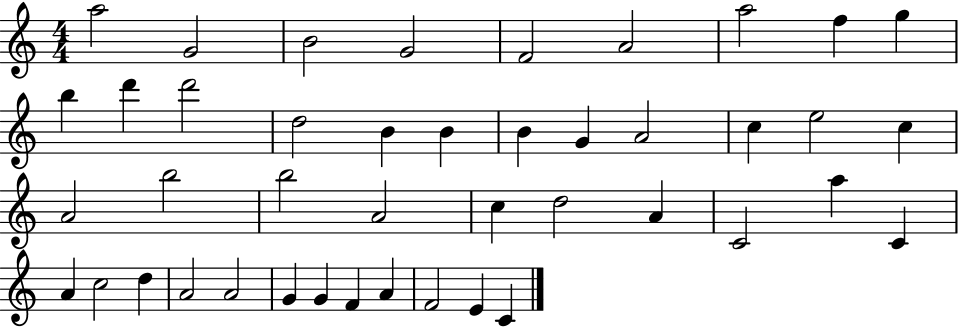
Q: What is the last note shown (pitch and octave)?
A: C4